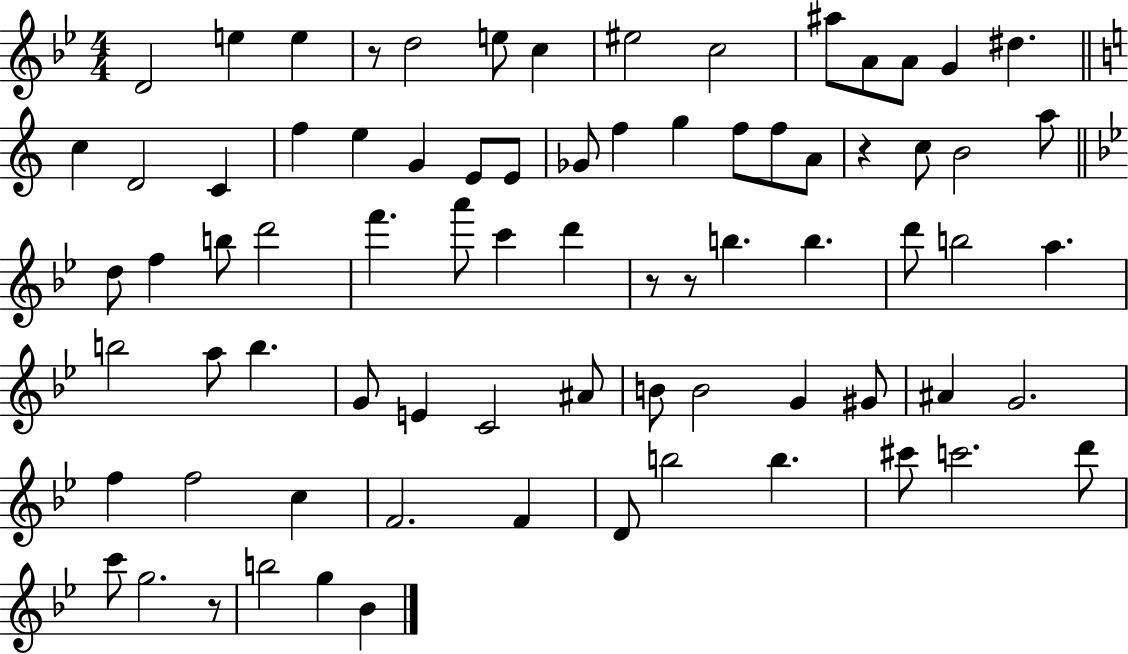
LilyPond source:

{
  \clef treble
  \numericTimeSignature
  \time 4/4
  \key bes \major
  d'2 e''4 e''4 | r8 d''2 e''8 c''4 | eis''2 c''2 | ais''8 a'8 a'8 g'4 dis''4. | \break \bar "||" \break \key c \major c''4 d'2 c'4 | f''4 e''4 g'4 e'8 e'8 | ges'8 f''4 g''4 f''8 f''8 a'8 | r4 c''8 b'2 a''8 | \break \bar "||" \break \key g \minor d''8 f''4 b''8 d'''2 | f'''4. a'''8 c'''4 d'''4 | r8 r8 b''4. b''4. | d'''8 b''2 a''4. | \break b''2 a''8 b''4. | g'8 e'4 c'2 ais'8 | b'8 b'2 g'4 gis'8 | ais'4 g'2. | \break f''4 f''2 c''4 | f'2. f'4 | d'8 b''2 b''4. | cis'''8 c'''2. d'''8 | \break c'''8 g''2. r8 | b''2 g''4 bes'4 | \bar "|."
}